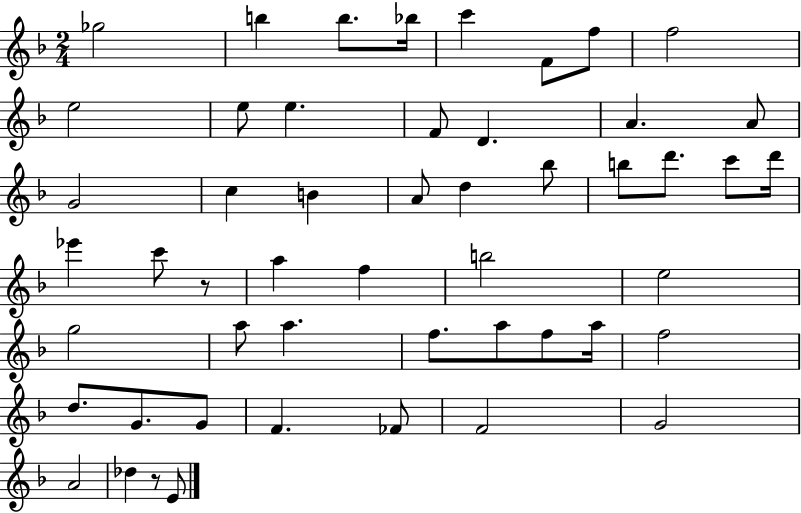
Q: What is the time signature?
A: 2/4